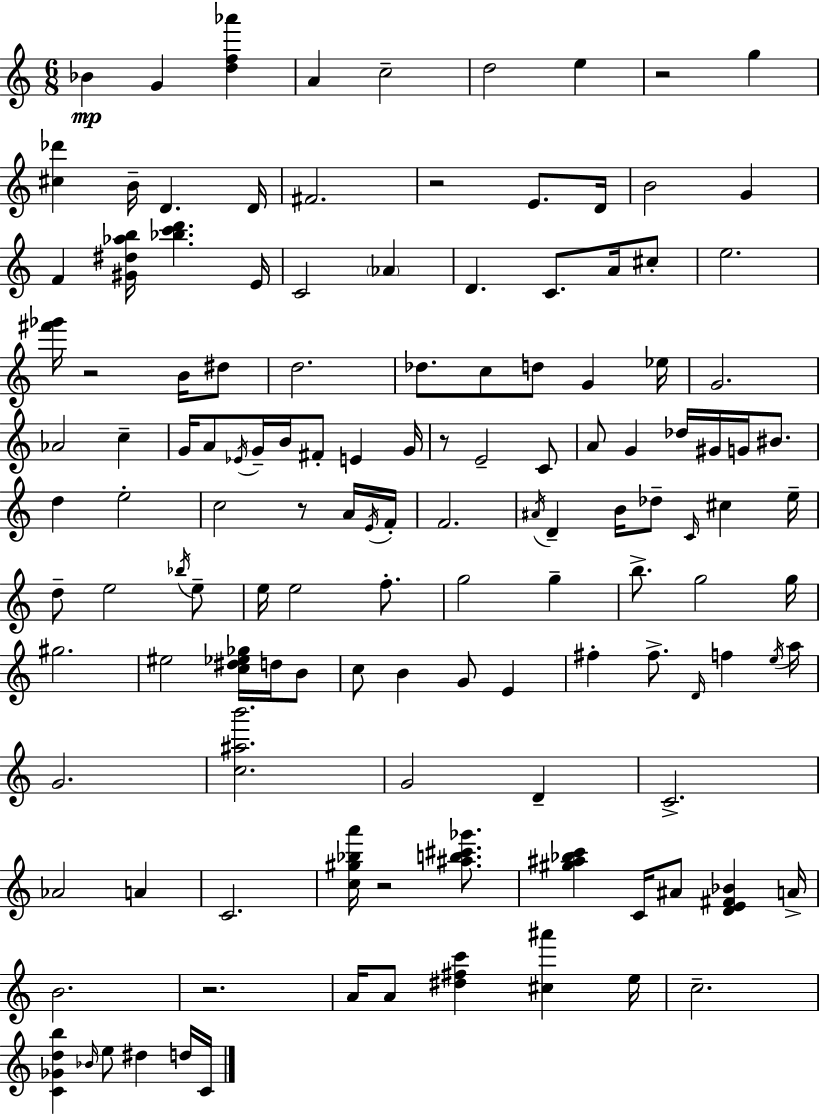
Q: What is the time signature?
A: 6/8